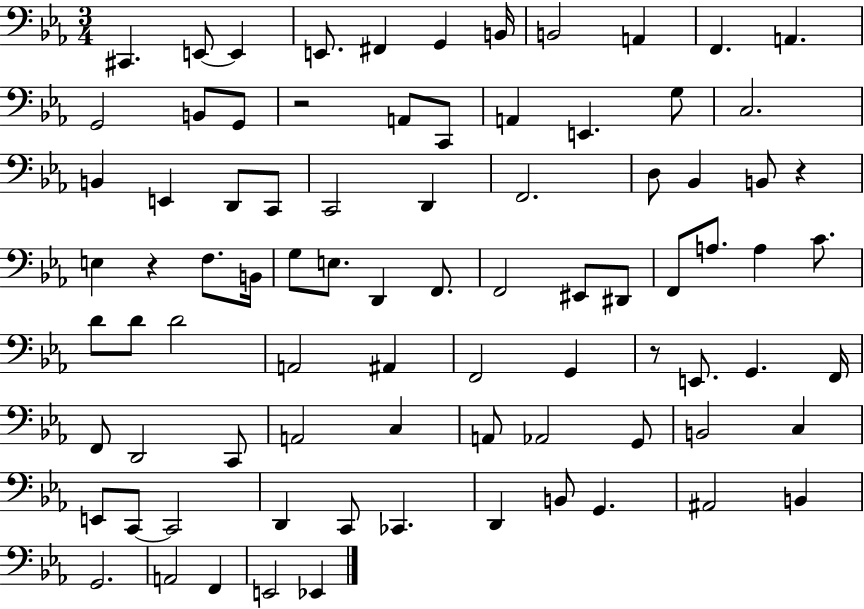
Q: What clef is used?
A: bass